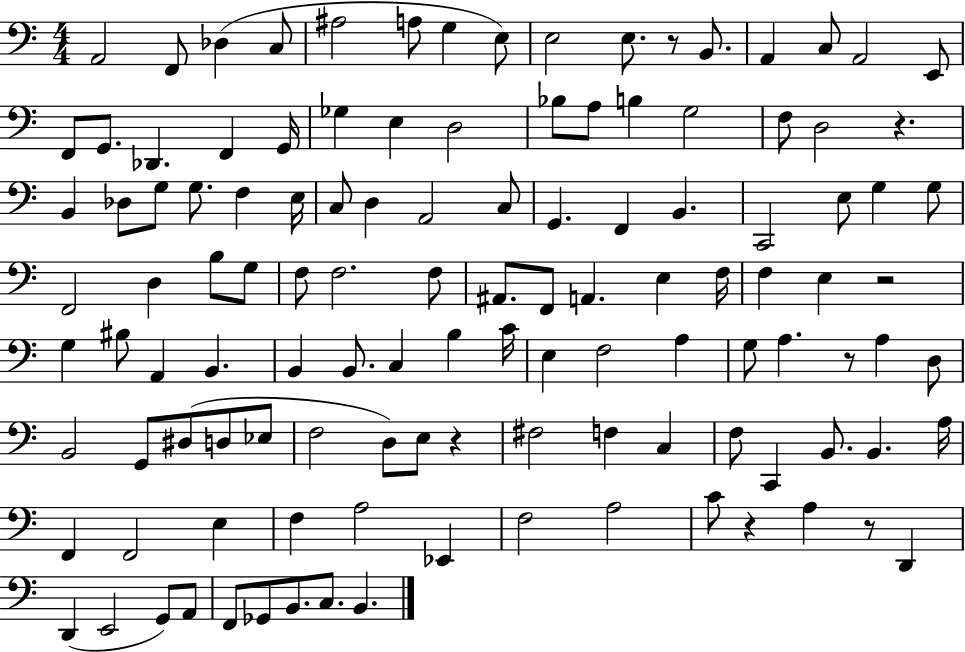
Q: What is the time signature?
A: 4/4